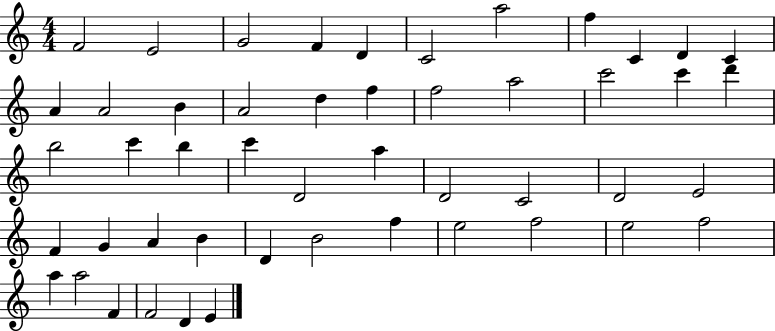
F4/h E4/h G4/h F4/q D4/q C4/h A5/h F5/q C4/q D4/q C4/q A4/q A4/h B4/q A4/h D5/q F5/q F5/h A5/h C6/h C6/q D6/q B5/h C6/q B5/q C6/q D4/h A5/q D4/h C4/h D4/h E4/h F4/q G4/q A4/q B4/q D4/q B4/h F5/q E5/h F5/h E5/h F5/h A5/q A5/h F4/q F4/h D4/q E4/q